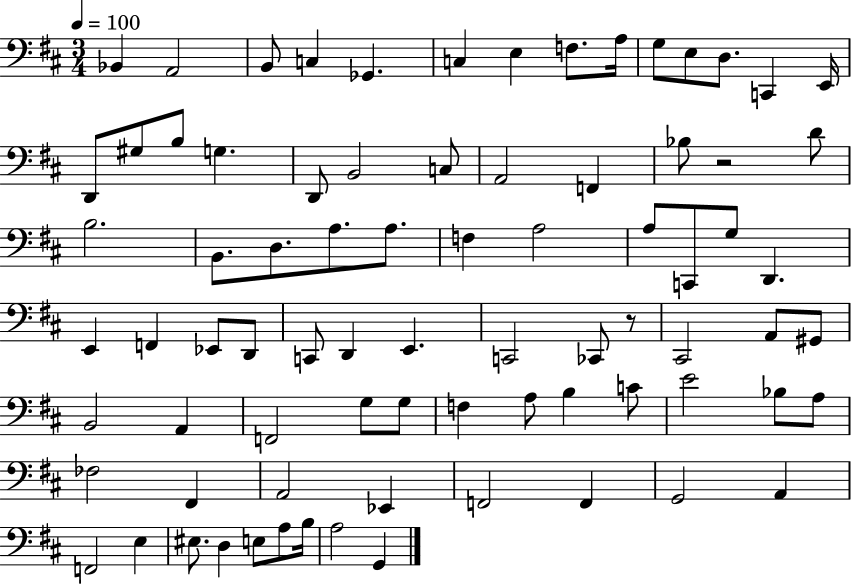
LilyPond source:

{
  \clef bass
  \numericTimeSignature
  \time 3/4
  \key d \major
  \tempo 4 = 100
  bes,4 a,2 | b,8 c4 ges,4. | c4 e4 f8. a16 | g8 e8 d8. c,4 e,16 | \break d,8 gis8 b8 g4. | d,8 b,2 c8 | a,2 f,4 | bes8 r2 d'8 | \break b2. | b,8. d8. a8. a8. | f4 a2 | a8 c,8 g8 d,4. | \break e,4 f,4 ees,8 d,8 | c,8 d,4 e,4. | c,2 ces,8 r8 | cis,2 a,8 gis,8 | \break b,2 a,4 | f,2 g8 g8 | f4 a8 b4 c'8 | e'2 bes8 a8 | \break fes2 fis,4 | a,2 ees,4 | f,2 f,4 | g,2 a,4 | \break f,2 e4 | eis8. d4 e8 a8 b16 | a2 g,4 | \bar "|."
}